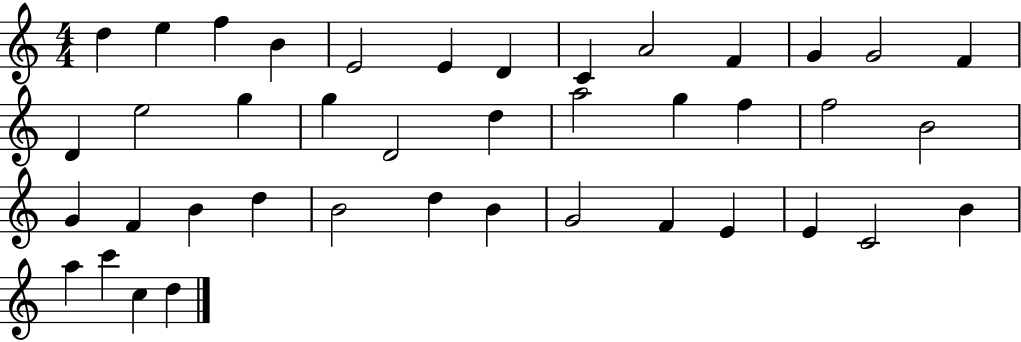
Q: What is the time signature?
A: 4/4